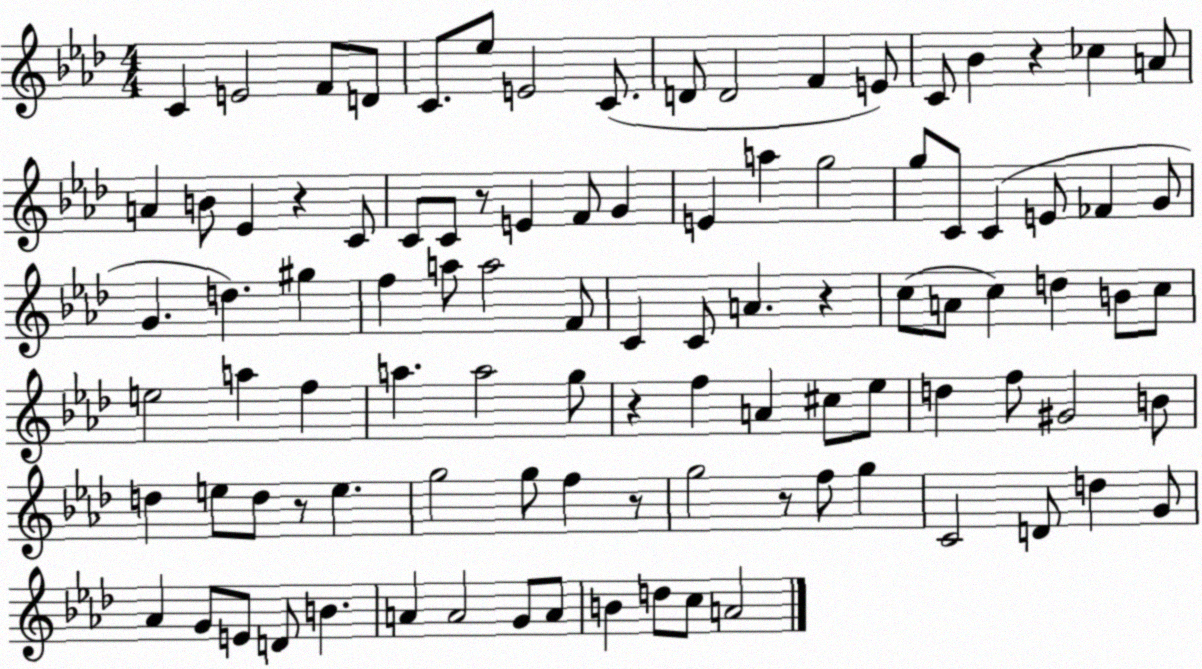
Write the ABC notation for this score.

X:1
T:
M:4/4
L:1/8
K:Ab
C2 =E4 F =D | C3/2 e =E4 (C3/2 | =D =D4 F2 =E) | C B2 z2 _c2 =A |
=A2 =B E2 z2 C | C C z =E2 F G2 | =E2 =a2 g4 | g C (C2 =E _F2 G |
G3 =d3) ^g2 | f2 =a =a4 F | C2 C =A3 z2 | (c =A c2) =d2 =B c |
=e4 =a2 f2 | =a3 =a4 g | z2 f2 =A2 ^c e | =d2 f ^G4 =B |
=d2 =e =d z =e3 | g4 g f2 z | g4 z f g2 | C4 =D =d2 G |
A2 G =E =D =B3 | =A2 =A4 G =A | =B2 =d c =A4 |]